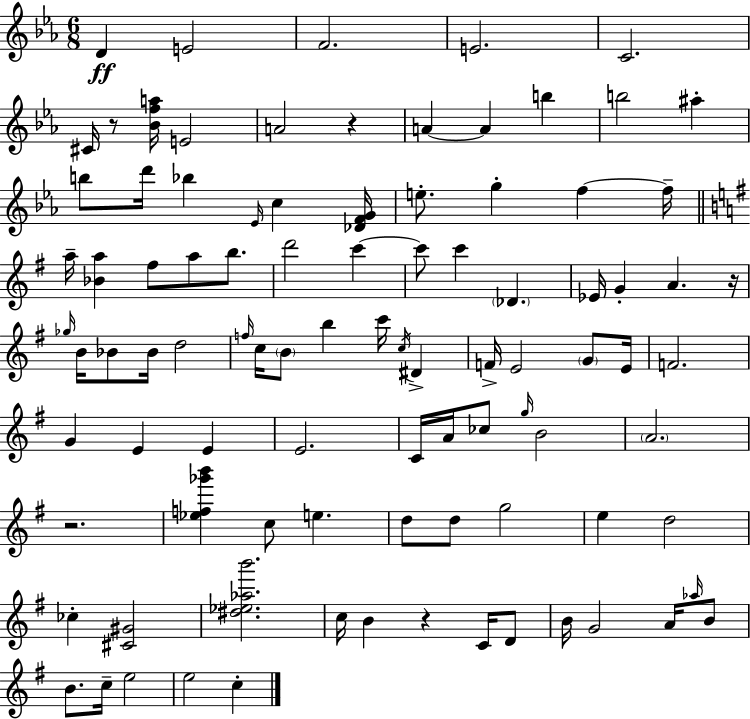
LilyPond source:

{
  \clef treble
  \numericTimeSignature
  \time 6/8
  \key ees \major
  d'4\ff e'2 | f'2. | e'2. | c'2. | \break cis'16 r8 <bes' f'' a''>16 e'2 | a'2 r4 | a'4~ a'4 b''4 | b''2 ais''4-. | \break b''8 d'''16 bes''4 \grace { ees'16 } c''4 <des' f' g'>16 | e''8.-. g''4-. f''4~ f''16-- | \bar "||" \break \key g \major a''16-- <bes' a''>4 fis''8 a''8 b''8. | d'''2 c'''4~ | c'''8 c'''4 \parenthesize des'4. | ees'16 g'4-. a'4. r16 | \break \grace { ges''16 } b'16 bes'8 bes'16 d''2 | \grace { f''16 } c''16 \parenthesize b'8 b''4 c'''16 \acciaccatura { c''16 } dis'4-> | f'16-> e'2 \parenthesize g'8 e'16 | f'2. | \break g'4 e'4 e'4 | e'2. | c'16 a'16 ces''8 \grace { g''16 } b'2 | \parenthesize a'2. | \break r2. | <ees'' f'' ges''' b'''>4 c''8 e''4. | d''8 d''8 g''2 | e''4 d''2 | \break ces''4-. <cis' gis'>2 | <dis'' ees'' aes'' b'''>2. | c''16 b'4 r4 c'16 d'8 | b'16 g'2 a'16 \grace { aes''16 } b'8 | \break b'8. c''16-- e''2 | e''2 c''4-. | \bar "|."
}